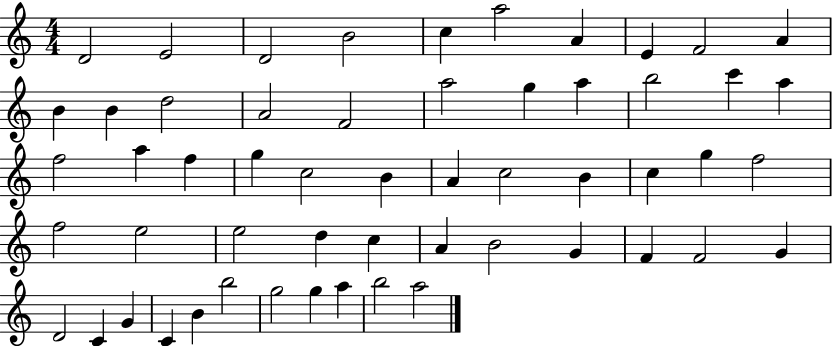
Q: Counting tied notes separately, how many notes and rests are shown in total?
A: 55